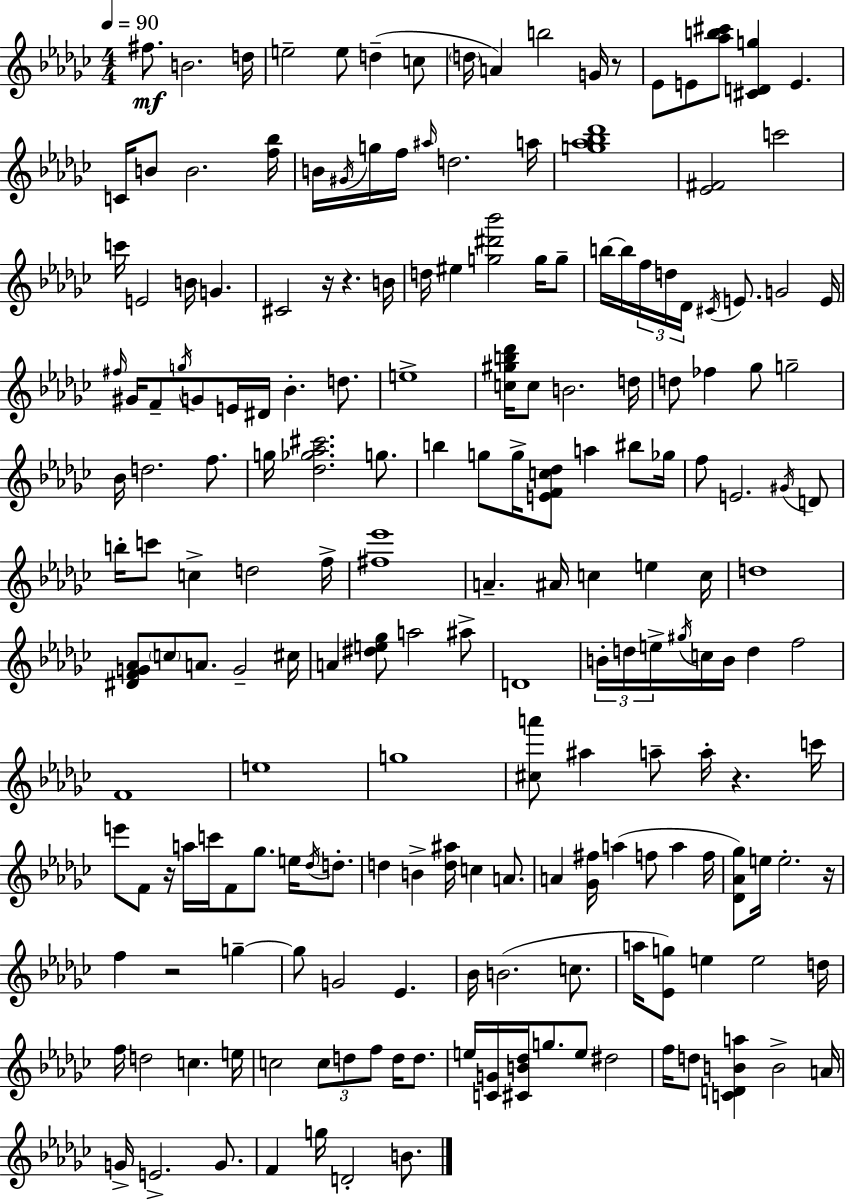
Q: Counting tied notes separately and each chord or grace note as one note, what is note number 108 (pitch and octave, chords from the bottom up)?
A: B4